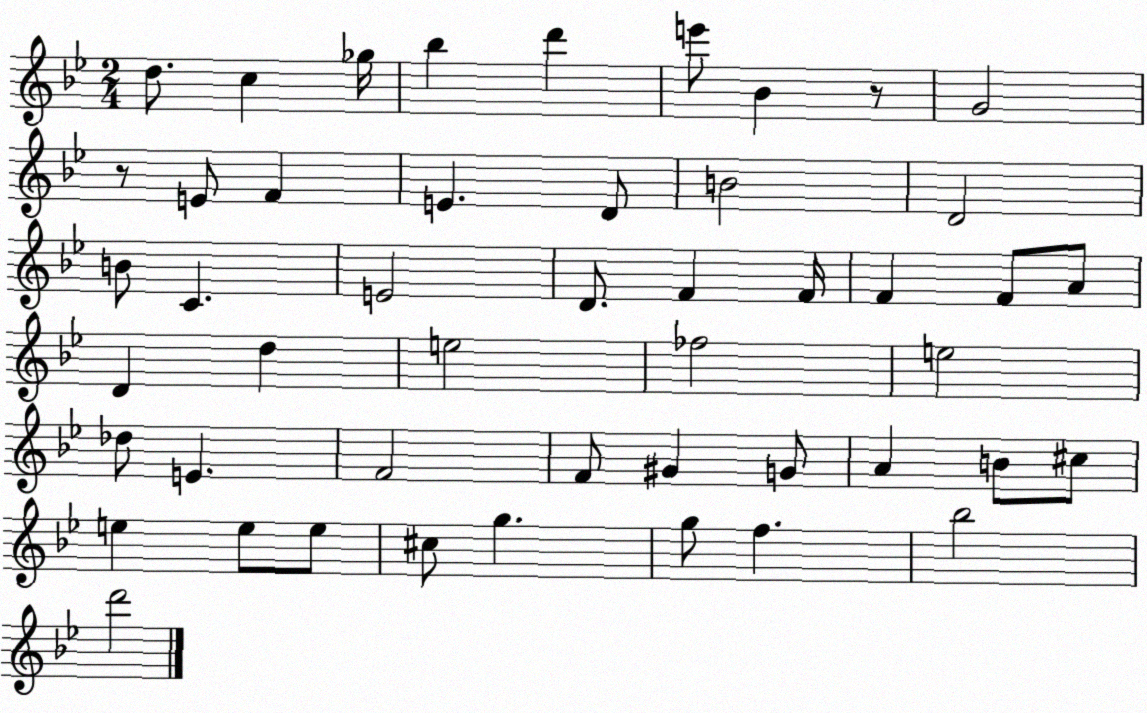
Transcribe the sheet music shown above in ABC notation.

X:1
T:
M:2/4
L:1/8
K:Bb
d3/2 c2 _g/2 | b2 d'2 | =e' B2 z | G4 |
z =E F2 | =E3 D | =B4 | D4 |
=B C3 | =E4 | D3/2 F2 F/2 | F2 F A |
D2 d2 | =e4 | _f4 | =e4 |
_d =E3 | F4 | F ^G2 =G | A2 =B ^c |
=e2 =e =e | ^c g3 | g f3 | b4 |
d'4 |]